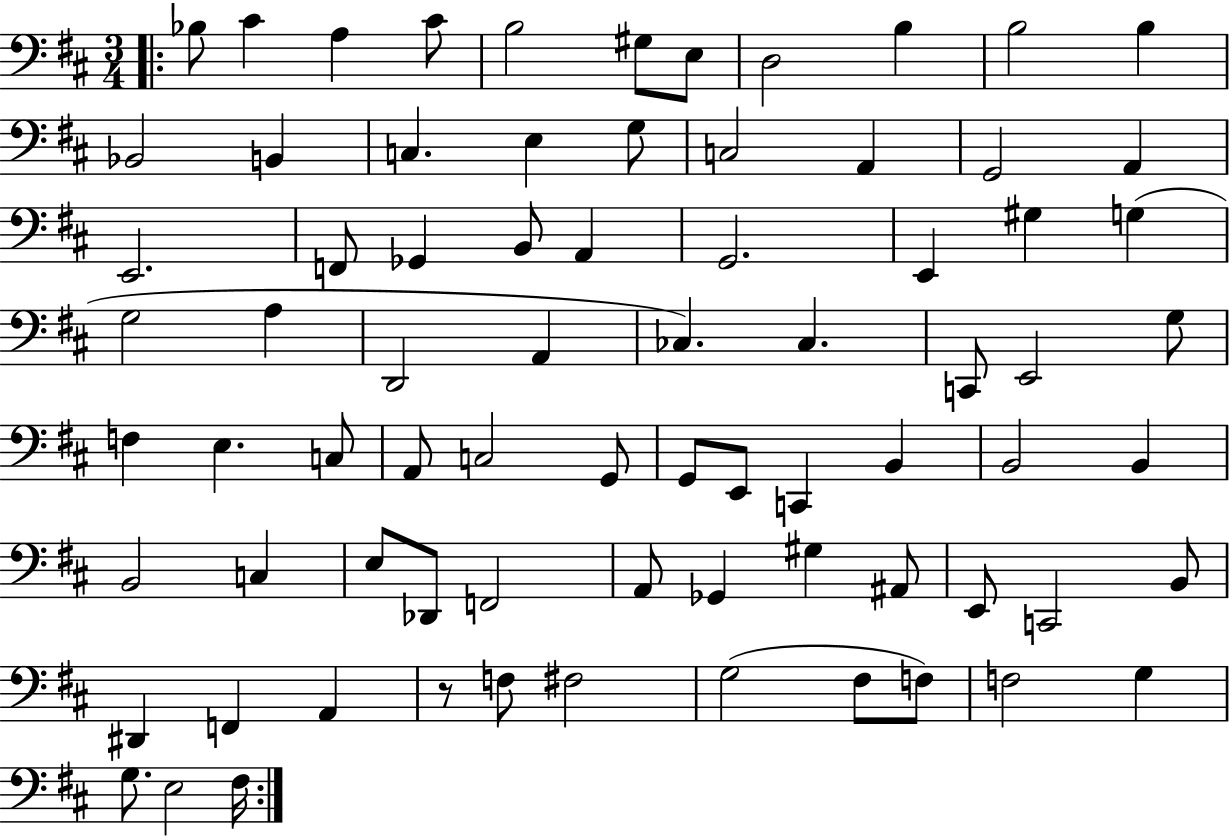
{
  \clef bass
  \numericTimeSignature
  \time 3/4
  \key d \major
  \repeat volta 2 { \bar ".|:" bes8 cis'4 a4 cis'8 | b2 gis8 e8 | d2 b4 | b2 b4 | \break bes,2 b,4 | c4. e4 g8 | c2 a,4 | g,2 a,4 | \break e,2. | f,8 ges,4 b,8 a,4 | g,2. | e,4 gis4 g4( | \break g2 a4 | d,2 a,4 | ces4.) ces4. | c,8 e,2 g8 | \break f4 e4. c8 | a,8 c2 g,8 | g,8 e,8 c,4 b,4 | b,2 b,4 | \break b,2 c4 | e8 des,8 f,2 | a,8 ges,4 gis4 ais,8 | e,8 c,2 b,8 | \break dis,4 f,4 a,4 | r8 f8 fis2 | g2( fis8 f8) | f2 g4 | \break g8. e2 fis16 | }
}